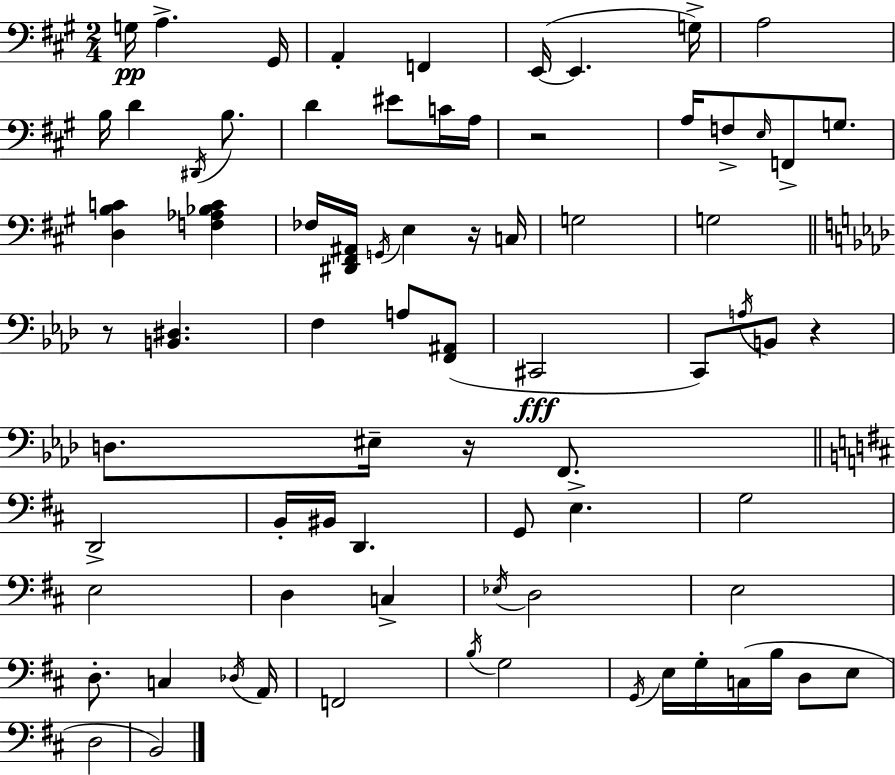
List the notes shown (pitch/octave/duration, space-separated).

G3/s A3/q. G#2/s A2/q F2/q E2/s E2/q. G3/s A3/h B3/s D4/q {D#2/s} B3/e. D4/q E#4/e C4/s A3/s R/h A3/s F3/e {E3/s} F2/e G3/e. [D3,B3,C4]/q [F3,Ab3,Bb3,C4]/q Fb3/s [D#2,F#2,A#2]/s {G2/s} E3/q R/s C3/s G3/h G3/h R/e [B2,D#3]/q. F3/q A3/e [F2,A#2]/e C#2/h C2/e {A3/s} B2/e R/q D3/e. E#3/s R/s F2/e. D2/h B2/s B#2/s D2/q. G2/e E3/q. G3/h E3/h D3/q C3/q {Eb3/s} D3/h E3/h D3/e. C3/q {Db3/s} A2/s F2/h {B3/s} G3/h {G2/s} E3/s G3/s C3/s B3/s D3/e E3/e D3/h B2/h